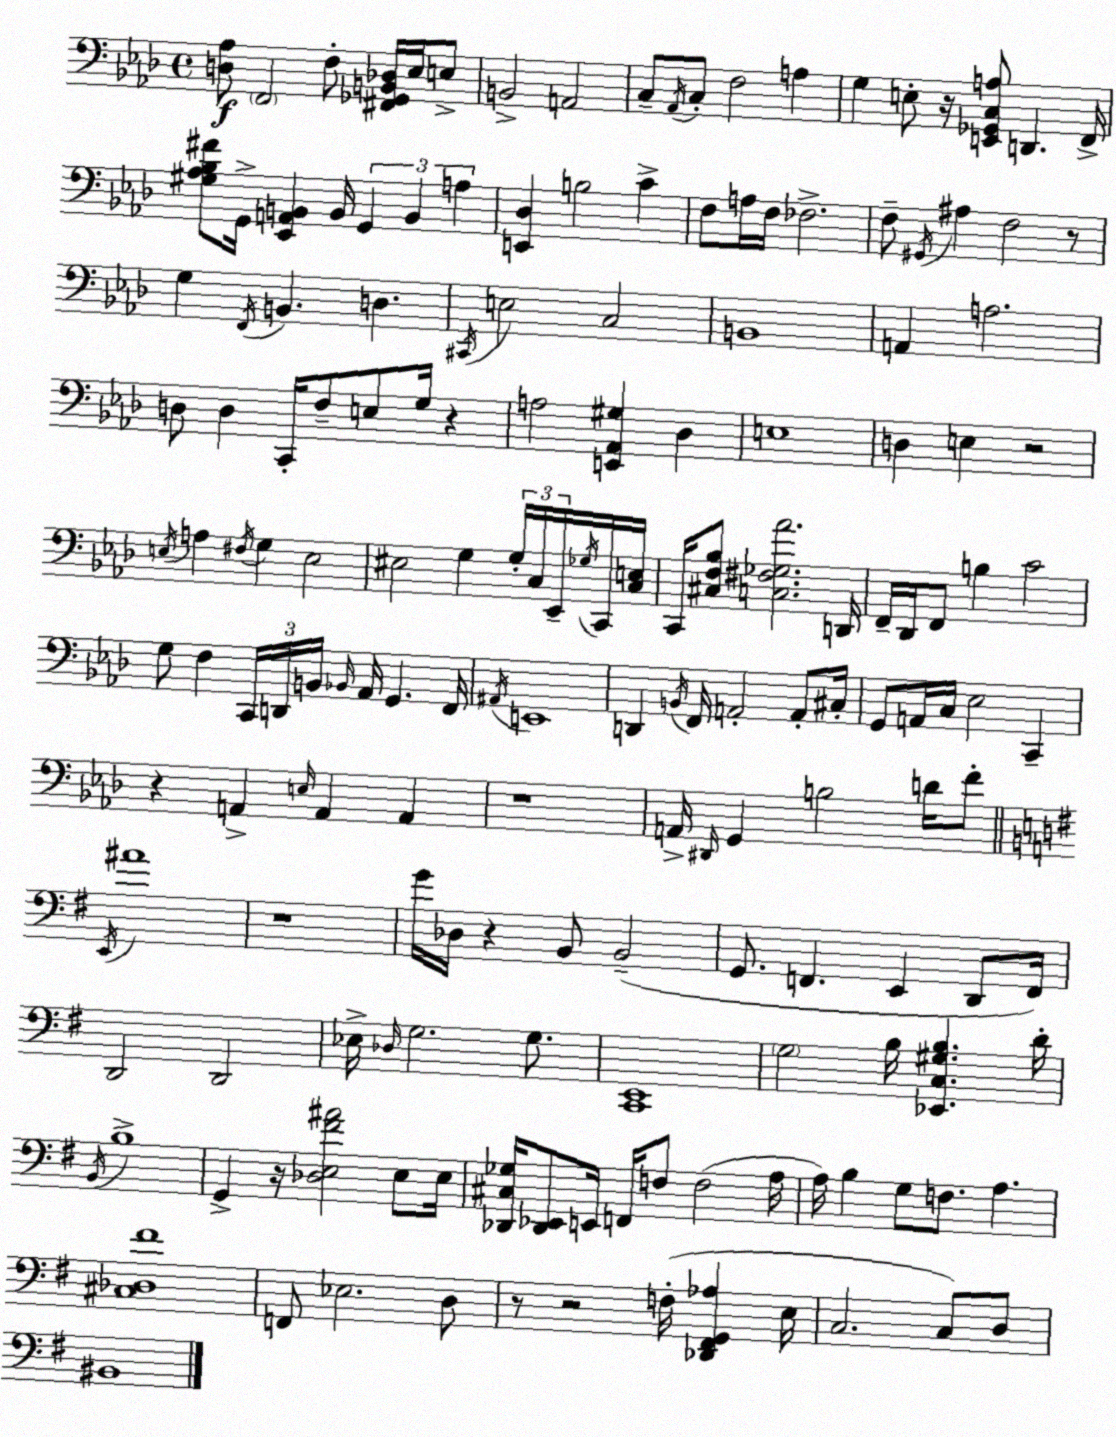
X:1
T:
M:C
L:1/8
K:Ab clef=bass
!f![=D,A,] F,,4 .F, [^F,,_G,,=B,,_D,]/2 E,/2 !accent!=E, | !accent!=B,,4 =A,,4 | !tenuto!C, {/A,,/2} .C, F,4 =A,2 | G,2 .=E, z/2 [=E,,_G,,C,=A,] =D,,3 !accent!F,,/2 |
[^G,A,B,^F] !accent!=G,,/2 [E,,=A,,=B,,]2 =B,,/2 (3=G,,2 =B,,2 =A,2 | [=E,,D,]2 =B,4 !accent!C2 | F, =A,/2 F,/2 !accent!_F,6 | !tenuto!F, {/^G,,/2} ^A,2 F,4 z |
G,2 {/F,,/2} =B,,3 =D,3 | {/^C,,/2} =E,4 =C,4 | =B,,8 | =A,,2 =A,6 |
=D, =D,2 .C,,/2 !tenuto!F, =E, G,/2 z2 | =A,4 [=E,,_A,,^G,]2 D,2 | =E,8 | =D,2 =E,2 z4 |
{/=E,/2} =A,2 {/^F,/2} G,2 =E,4 | ^E,4 G,2 (3.G,/2 C,/2 !tenuto!_E,,/2 {/_G,/2} C,,/2 [C,=E,]/2 | C,,/2 [^C,F,B,] [=C,^F,_G,A]6 =D,,/2 | !tenuto!F,,/2 D,,/2 F,, =B,2 C4 |
G, F,2 (3C,,/2 =D,,/2 =B,,/2 {_B,,/2} A,,/2 G,,3 F,,/2 | {/^A,,/2} =E,,8 | =D,,2 {/=B,,/2} F,,/2 .=A,,4 .=A,, .^C,/2 | G,, =A,,/2 C,/2 E,4 !tenuto!C,,2 |
z2 !accent!=A,,2 {=E,/2} =A,,2 =A,,2 | z8 | !accent!=A,,/2 {^D,,/2} G,,2 =B,4 =D/2 .F ||
K:G clef=bass
{/E,,/2} ^A8 | z8 | G/2 _D,/2 z2 B,, (!tenuto!B,,4 | G,,3/2 =F,,3 E,,2 D,, =F,,/2) |
D,,4 D,,4 | !accent!_E,/2 {_D,/2} G,6 G,3/2 | [C,,E,,]8 | G,4 B,/2 [_E,,C,^G,B,]3 .D/2 |
{/B,,/2} !accent!B,8 | !accent!G,,2 z/2 [_D,E,F^A]4 E, E,/2 | [_D,,^C,_G,]/2 [_D,,_E,,] =E,,/2 =F,,/2 =F, (=F,4 A,/2 | A,/2) B,2 G, =F,3/2 A,3 |
[^C,_D,F]8 | =F,, _E,6 D, | z z4 (.=F,/2 [_D,,^F,,G,,_A,]2 E,/2 | C,6 C,) D, |
^B,,8 |]